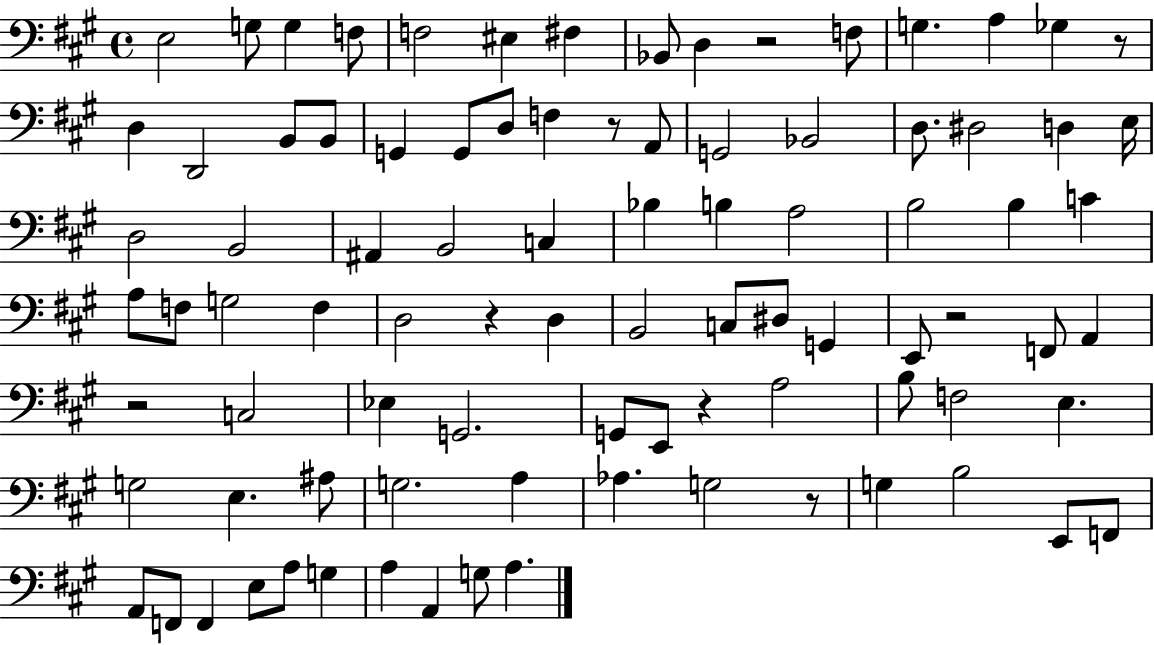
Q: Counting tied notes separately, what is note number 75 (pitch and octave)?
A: F2